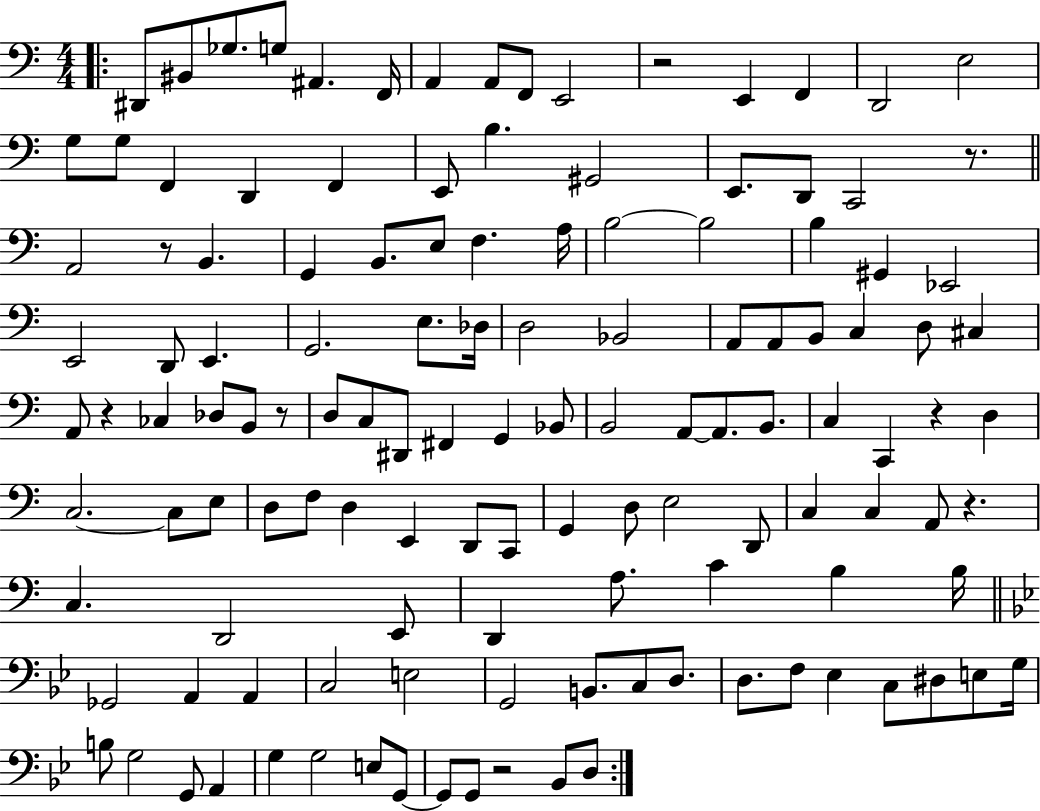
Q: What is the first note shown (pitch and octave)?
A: D#2